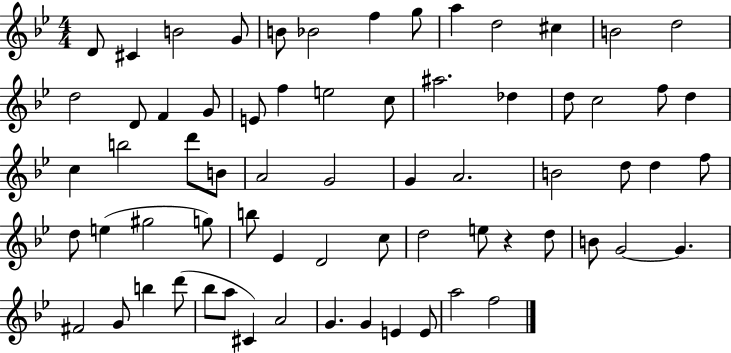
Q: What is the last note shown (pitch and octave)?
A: F5